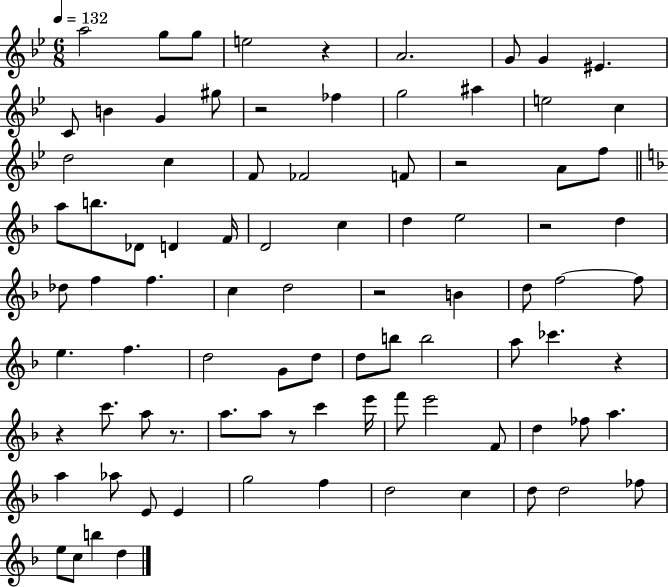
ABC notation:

X:1
T:
M:6/8
L:1/8
Q:1/4=132
K:Bb
a4 g g | =e4 z2 | A6 | G G2 ^E3 |
C =B2 G2 ^g | z4 _f2 | g4 ^a2 | =e4 c2 |
d4 c2 | F _F4 =F | z4 A f ||
K:F
a =b3/2 _D =D2 F/2 | D4 c2 | d2 e4 | z4 d2 |
_d f2 f3 | c2 d4 | z4 =B2 | d f4- f |
e3 f3 | d4 G d | d =b =b4 | a _c'3 z2 |
z2 c'3/2 a z3/2 | a3/2 a z c'2 e'/2 | f' e'4 F | d2 _f a3 |
a2 _a E E2 | g4 f2 | d4 c2 | d d4 _f |
e c =b2 d2 |]